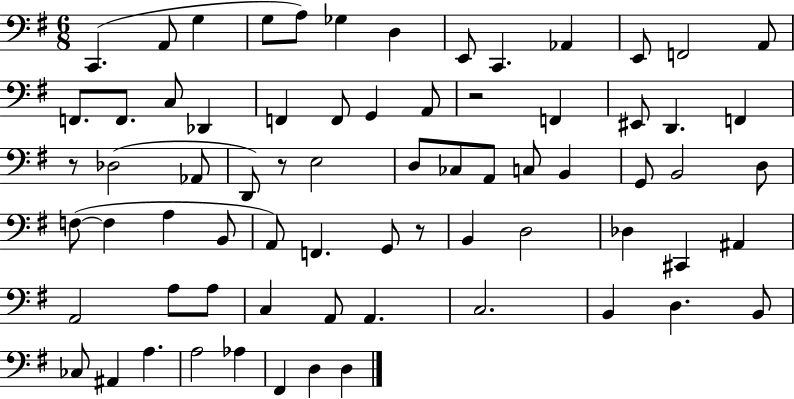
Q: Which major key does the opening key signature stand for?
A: G major